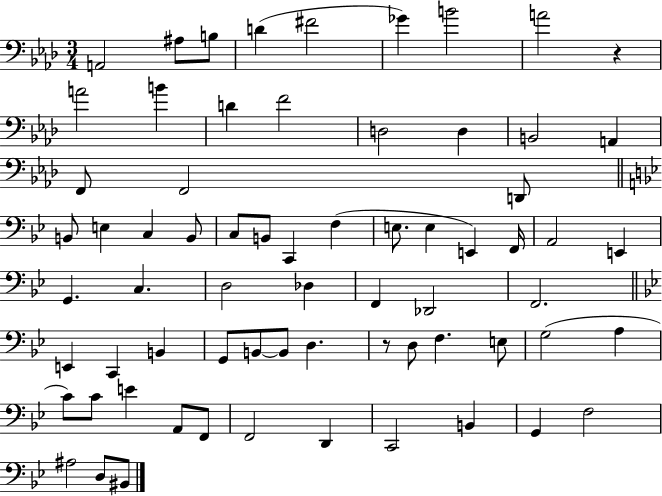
X:1
T:
M:3/4
L:1/8
K:Ab clef=bass
=A,,4 ^A, =B, | (=D2 ^F4 | _G2) =B4 | =A4 z2 |
=A4 =B2 | =D2 F4 | =D,4 =D,2 | =B,,4 =A,,2 |
F,, F,,4 =D,, ||
K:Bb clef=bass
=B,, =E,2 C,2 =B,, | C, =B,, C,,2 (F,2 | =E,3/2 =E,2 =E,,2) F,,/2 | A,,4 =E,,2 |
G,,3 C,3 | D,4 _D,2 | F,,2 _D,,4 | F,,6 ||
K:Bb clef=bass
=E,,2 C,,2 =B,,2 | G,, =B,,- =B,, D,3 | z D, F,3 =E, | (G,4 A,2 |
C) C =E2 A,, F,, | F,,4 D,,2 | C,,4 =B,,2 | G,,2 F,4 |
^A,4 D, ^B,, |]